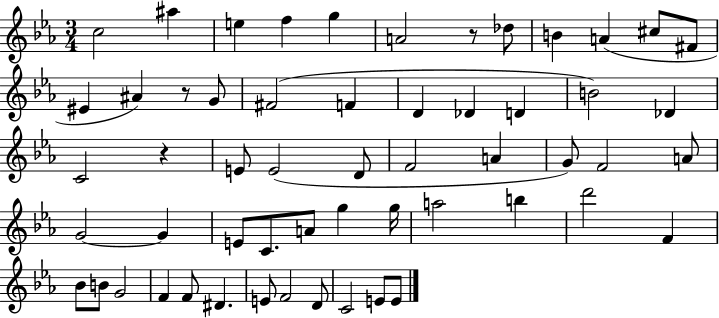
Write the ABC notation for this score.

X:1
T:
M:3/4
L:1/8
K:Eb
c4 ^a2 | =e2 f2 g2 | =A4 z _d | =B2 (=A2 ^c ^F |
^E2 ^A2) z G | (^F4 =F2 | D2 _D2 =D2 | =B4) _D2 |
C4 z2 | =E (=E4 D | F4 =A2 | G) F4 =A |
G4- G2 | =E C3/2 =A g2 g/2 | =a4 =b2 | d'4 F2 |
B =B G4 | F2 F ^D3 | =E F4 D | C4 =E =E |]